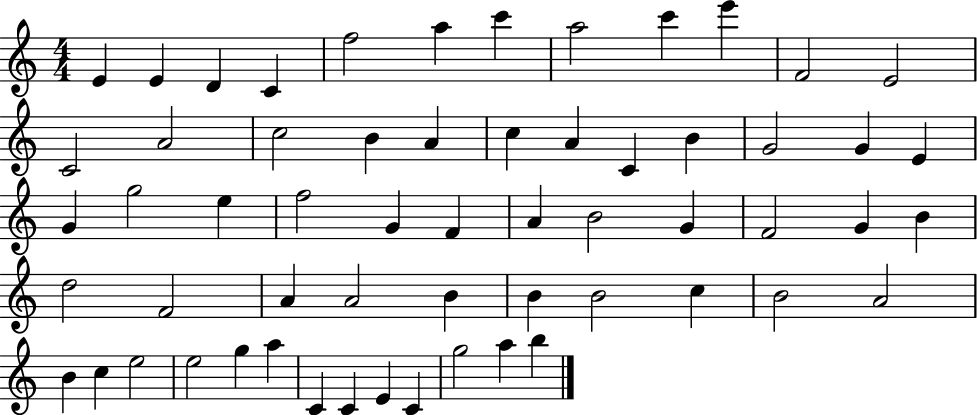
E4/q E4/q D4/q C4/q F5/h A5/q C6/q A5/h C6/q E6/q F4/h E4/h C4/h A4/h C5/h B4/q A4/q C5/q A4/q C4/q B4/q G4/h G4/q E4/q G4/q G5/h E5/q F5/h G4/q F4/q A4/q B4/h G4/q F4/h G4/q B4/q D5/h F4/h A4/q A4/h B4/q B4/q B4/h C5/q B4/h A4/h B4/q C5/q E5/h E5/h G5/q A5/q C4/q C4/q E4/q C4/q G5/h A5/q B5/q